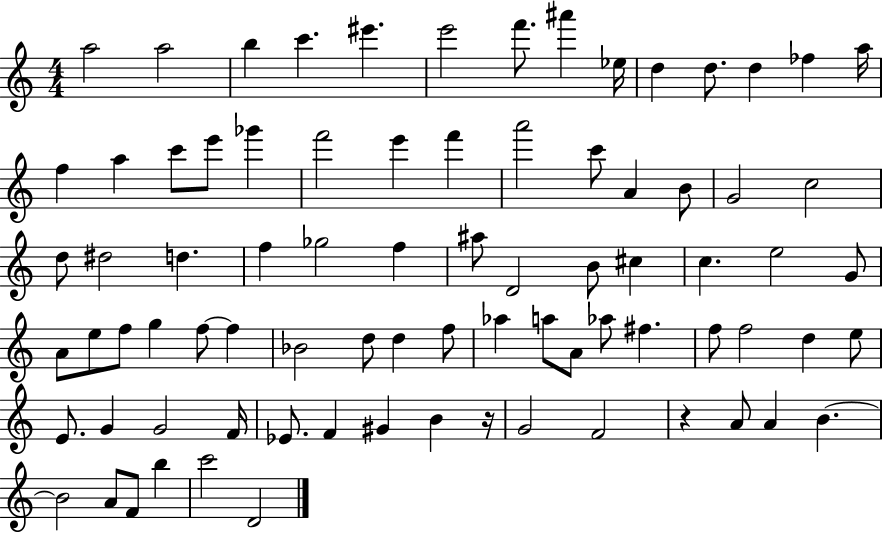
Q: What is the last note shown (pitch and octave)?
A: D4